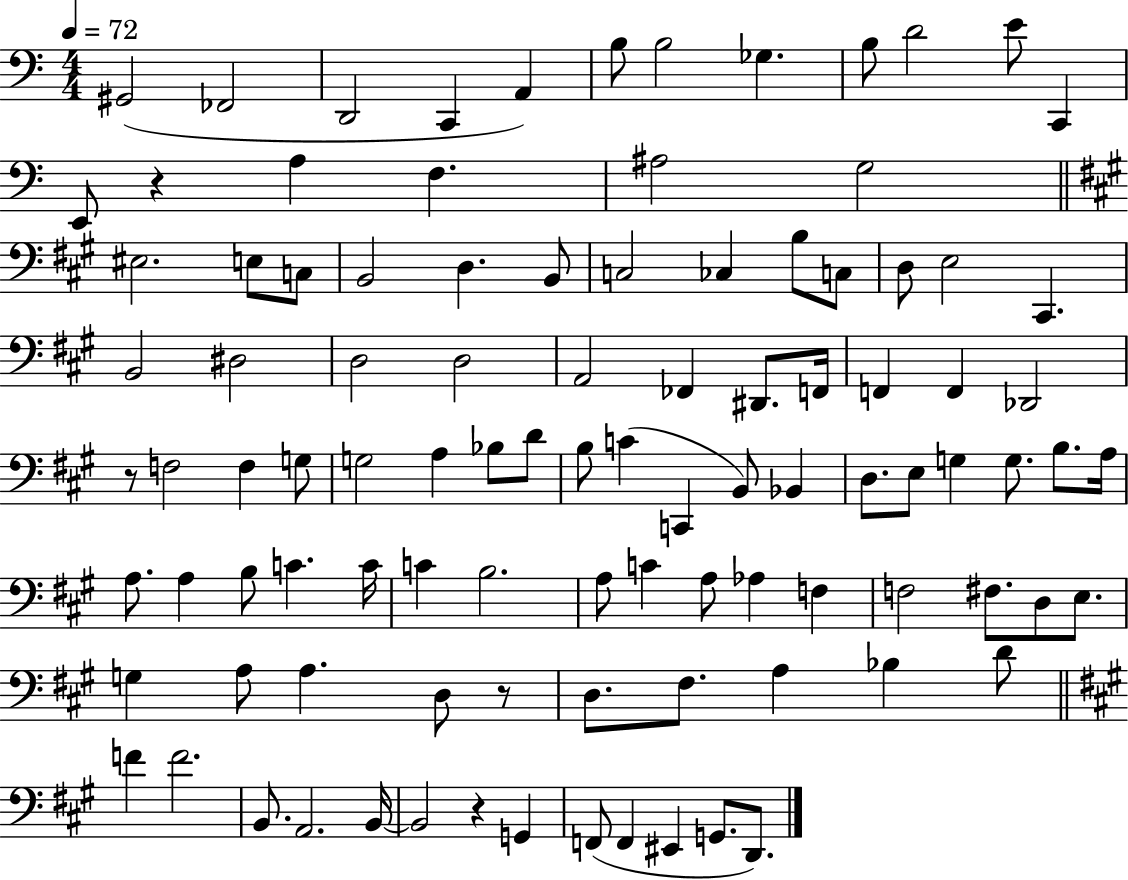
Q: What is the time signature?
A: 4/4